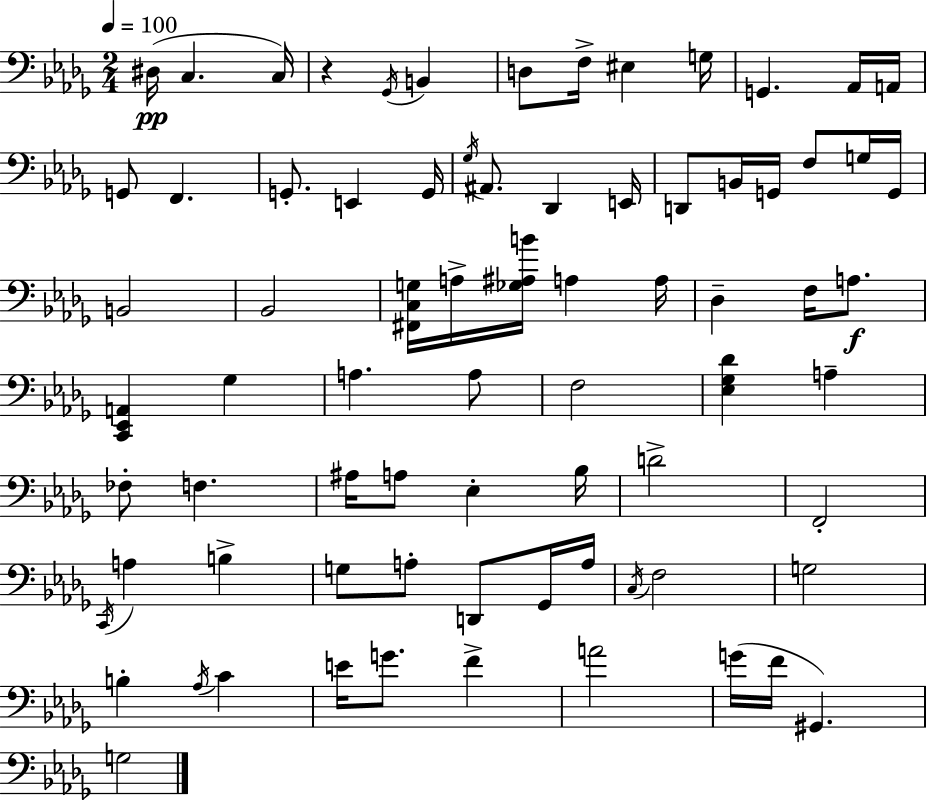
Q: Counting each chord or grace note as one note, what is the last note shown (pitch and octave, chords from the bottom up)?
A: G3